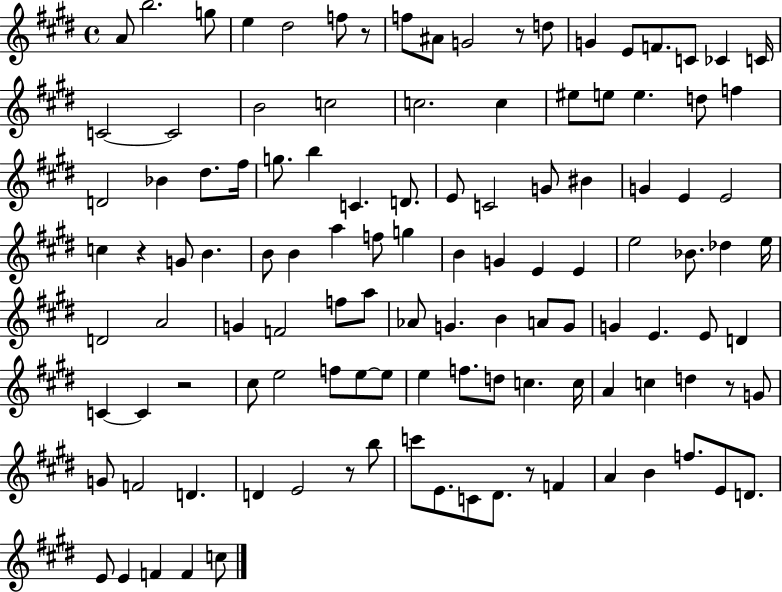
X:1
T:
M:C
L:1/8
K:E
A b6 =g | e2 d4 =f z | =f ^A =G4 z =d | =G2 E =F3/2 =C _C2 =C/2 |
=C4- =C4 | B4 =c4 | =c6 =c2 | ^e =e =e3 =d =f2 |
=D4 _B2 ^d3/2 f/2 | =g3/2 b2 =C3 =D3/2 | E =C4 =G ^B2 | =G2 E2 E4 |
=c2 z2 =G B3 | B B2 a2 =f =g2 | B2 =G2 E2 E2 | e4 _B3/2 _d2 e/2 |
=D4 A4 | =G2 =F4 =f a | _A =G3 B2 =A =G | =G2 E3 E =D2 |
=C2- =C2 z4 | c e4 =f e- e | e2 =f3/2 =d =c3 =c/2 | A2 =c2 =d2 z =G |
=G =F4 =D3 | =D2 E4 z b | =c' E3/2 =C D3/2 z =F2 | A2 B2 =f3/2 E =D3/2 |
E E2 =F2 =F2 =c |]